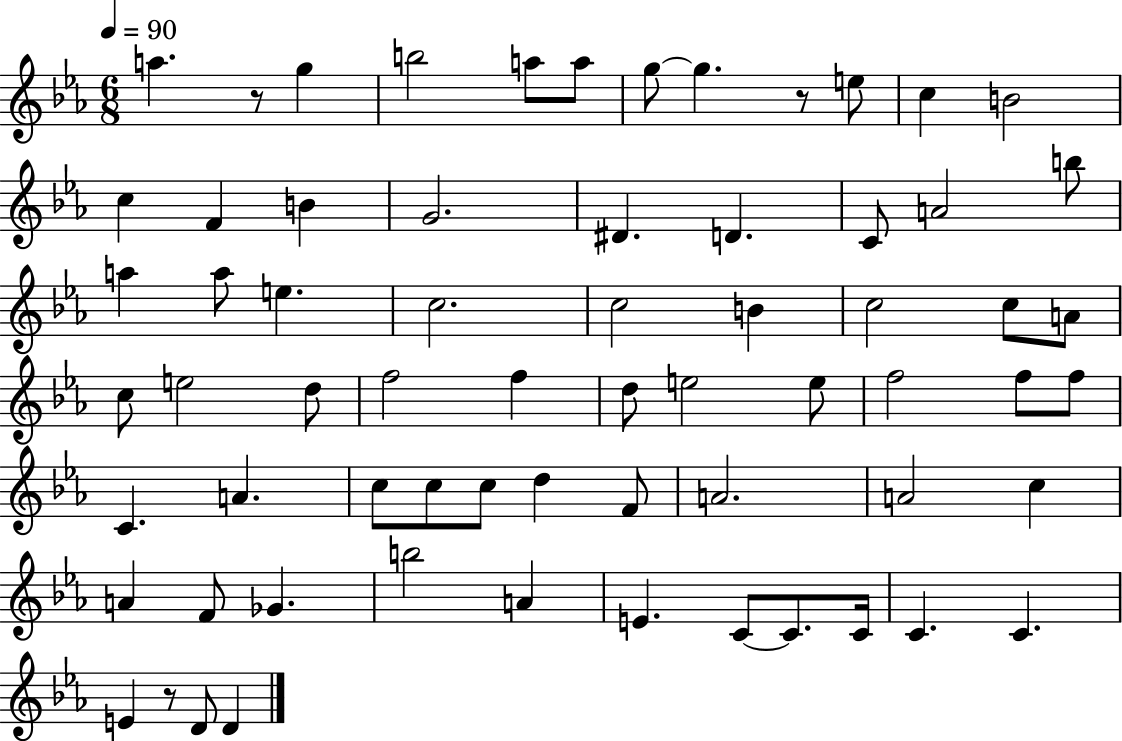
{
  \clef treble
  \numericTimeSignature
  \time 6/8
  \key ees \major
  \tempo 4 = 90
  a''4. r8 g''4 | b''2 a''8 a''8 | g''8~ g''4. r8 e''8 | c''4 b'2 | \break c''4 f'4 b'4 | g'2. | dis'4. d'4. | c'8 a'2 b''8 | \break a''4 a''8 e''4. | c''2. | c''2 b'4 | c''2 c''8 a'8 | \break c''8 e''2 d''8 | f''2 f''4 | d''8 e''2 e''8 | f''2 f''8 f''8 | \break c'4. a'4. | c''8 c''8 c''8 d''4 f'8 | a'2. | a'2 c''4 | \break a'4 f'8 ges'4. | b''2 a'4 | e'4. c'8~ c'8. c'16 | c'4. c'4. | \break e'4 r8 d'8 d'4 | \bar "|."
}